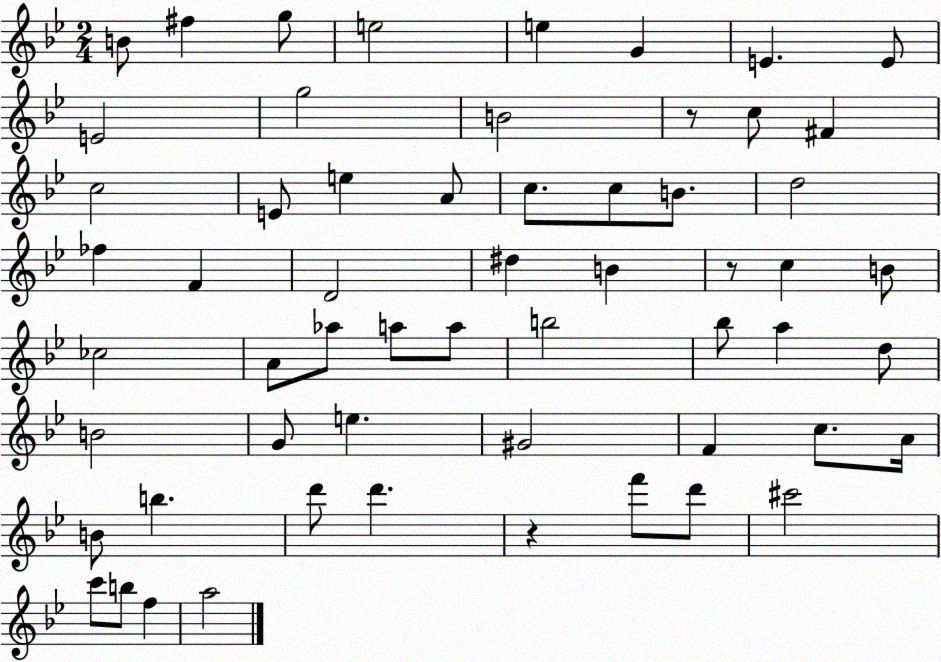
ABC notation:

X:1
T:
M:2/4
L:1/8
K:Bb
=B ^f2 g | =e4 | =e2 G2 | =E3 =E |
=E4 | g4 | =B4 | z c ^F2 |
c4 | =E =e2 A | c3/2 c =B3/2 | d4 |
_f2 =F2 | D4 | ^d2 =B2 | z c2 =B |
_c4 | A _a =a =a | =b4 | b a2 d |
=B4 | G =e3 | ^G4 | F2 c3/2 A/2 |
=B =b3 | d' d'3 | z2 f' d' | ^c'4 |
c' =b f2 | a4 |]